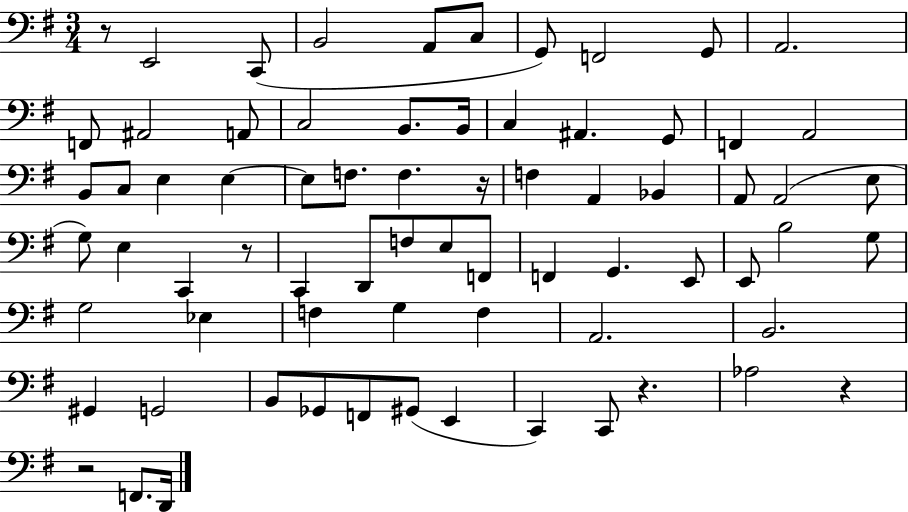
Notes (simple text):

R/e E2/h C2/e B2/h A2/e C3/e G2/e F2/h G2/e A2/h. F2/e A#2/h A2/e C3/h B2/e. B2/s C3/q A#2/q. G2/e F2/q A2/h B2/e C3/e E3/q E3/q E3/e F3/e. F3/q. R/s F3/q A2/q Bb2/q A2/e A2/h E3/e G3/e E3/q C2/q R/e C2/q D2/e F3/e E3/e F2/e F2/q G2/q. E2/e E2/e B3/h G3/e G3/h Eb3/q F3/q G3/q F3/q A2/h. B2/h. G#2/q G2/h B2/e Gb2/e F2/e G#2/e E2/q C2/q C2/e R/q. Ab3/h R/q R/h F2/e. D2/s